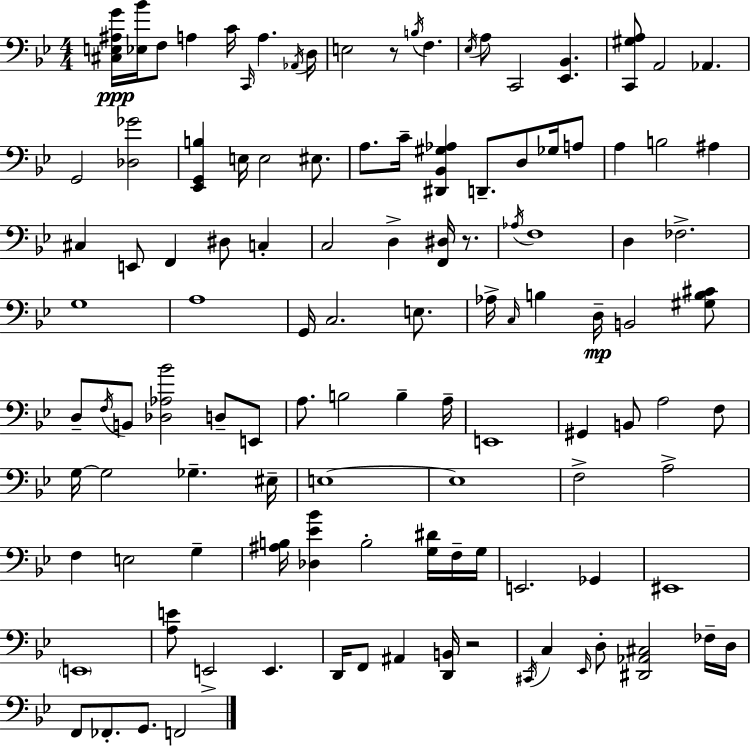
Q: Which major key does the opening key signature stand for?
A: Bb major